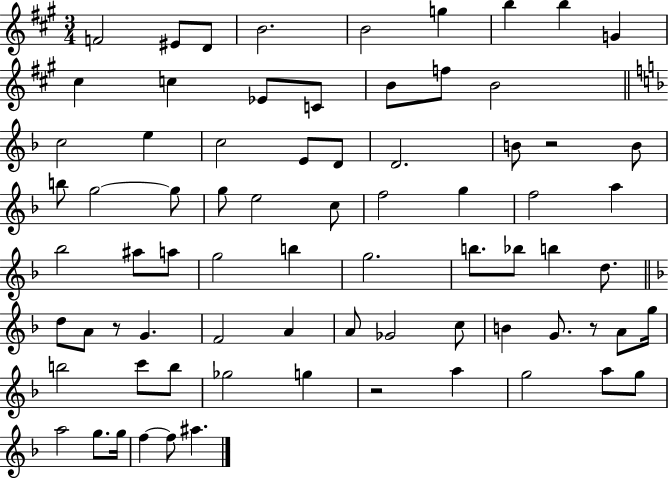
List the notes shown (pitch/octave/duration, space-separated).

F4/h E#4/e D4/e B4/h. B4/h G5/q B5/q B5/q G4/q C#5/q C5/q Eb4/e C4/e B4/e F5/e B4/h C5/h E5/q C5/h E4/e D4/e D4/h. B4/e R/h B4/e B5/e G5/h G5/e G5/e E5/h C5/e F5/h G5/q F5/h A5/q Bb5/h A#5/e A5/e G5/h B5/q G5/h. B5/e. Bb5/e B5/q D5/e. D5/e A4/e R/e G4/q. F4/h A4/q A4/e Gb4/h C5/e B4/q G4/e. R/e A4/e G5/s B5/h C6/e B5/e Gb5/h G5/q R/h A5/q G5/h A5/e G5/e A5/h G5/e. G5/s F5/q F5/e A#5/q.